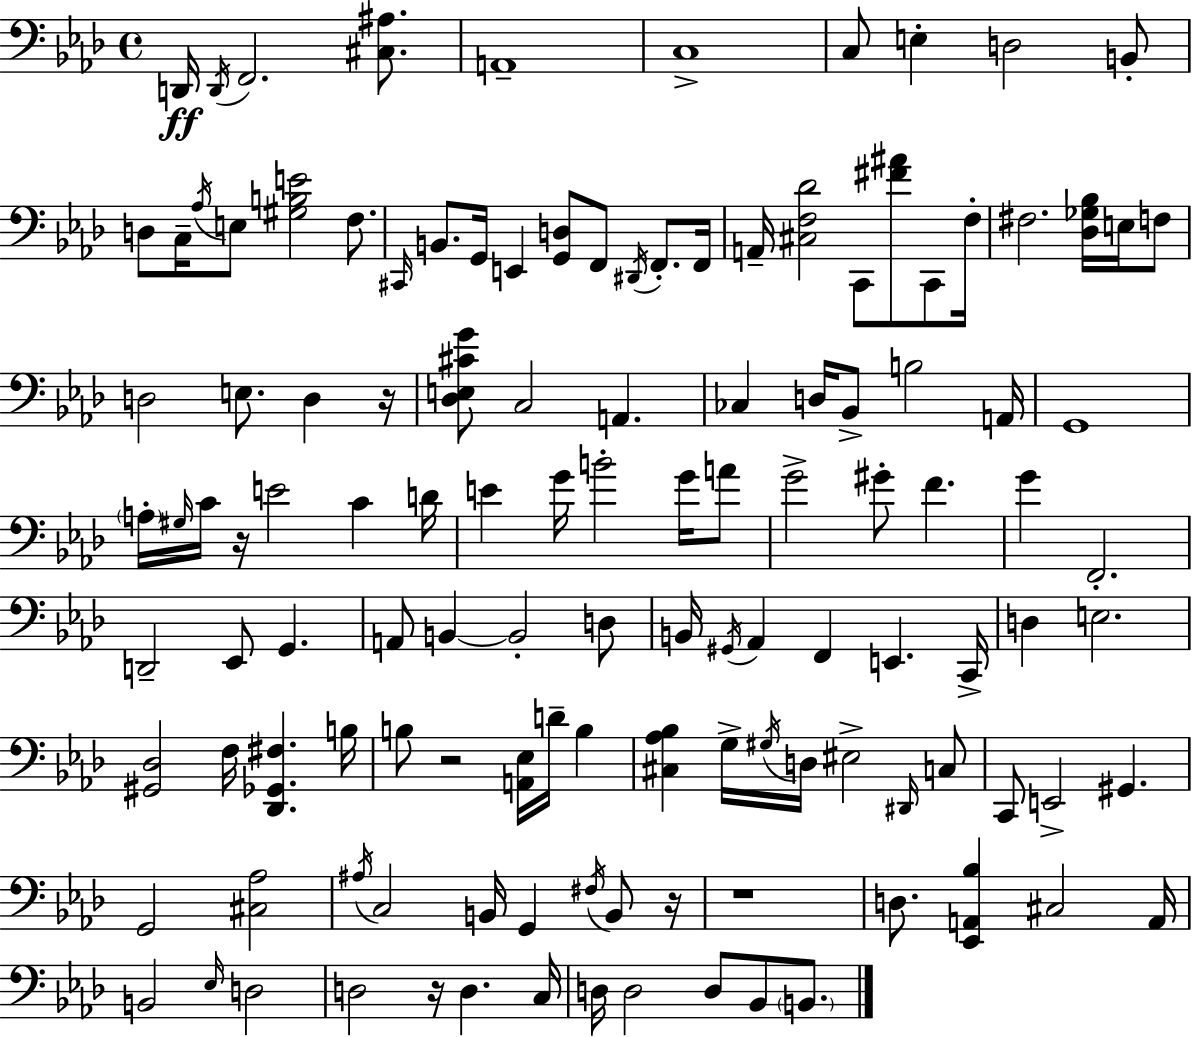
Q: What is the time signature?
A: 4/4